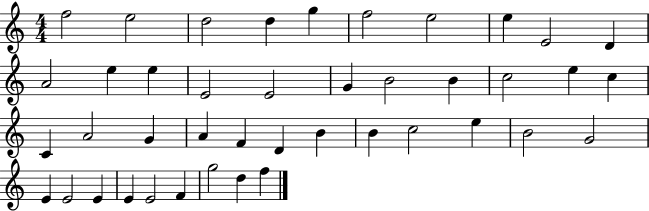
{
  \clef treble
  \numericTimeSignature
  \time 4/4
  \key c \major
  f''2 e''2 | d''2 d''4 g''4 | f''2 e''2 | e''4 e'2 d'4 | \break a'2 e''4 e''4 | e'2 e'2 | g'4 b'2 b'4 | c''2 e''4 c''4 | \break c'4 a'2 g'4 | a'4 f'4 d'4 b'4 | b'4 c''2 e''4 | b'2 g'2 | \break e'4 e'2 e'4 | e'4 e'2 f'4 | g''2 d''4 f''4 | \bar "|."
}